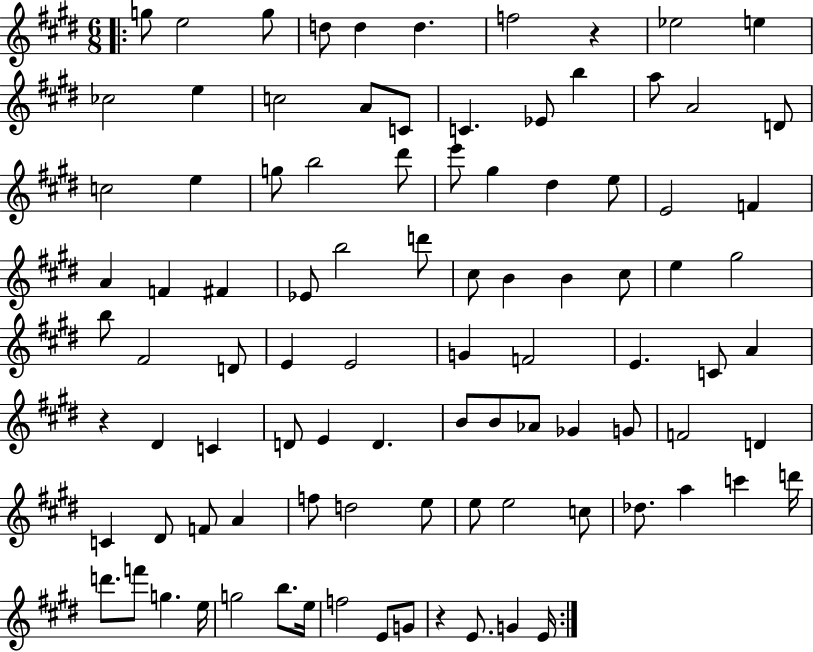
{
  \clef treble
  \numericTimeSignature
  \time 6/8
  \key e \major
  \repeat volta 2 { \bar ".|:" g''8 e''2 g''8 | d''8 d''4 d''4. | f''2 r4 | ees''2 e''4 | \break ces''2 e''4 | c''2 a'8 c'8 | c'4. ees'8 b''4 | a''8 a'2 d'8 | \break c''2 e''4 | g''8 b''2 dis'''8 | e'''8 gis''4 dis''4 e''8 | e'2 f'4 | \break a'4 f'4 fis'4 | ees'8 b''2 d'''8 | cis''8 b'4 b'4 cis''8 | e''4 gis''2 | \break b''8 fis'2 d'8 | e'4 e'2 | g'4 f'2 | e'4. c'8 a'4 | \break r4 dis'4 c'4 | d'8 e'4 d'4. | b'8 b'8 aes'8 ges'4 g'8 | f'2 d'4 | \break c'4 dis'8 f'8 a'4 | f''8 d''2 e''8 | e''8 e''2 c''8 | des''8. a''4 c'''4 d'''16 | \break d'''8. f'''8 g''4. e''16 | g''2 b''8. e''16 | f''2 e'8 g'8 | r4 e'8. g'4 e'16 | \break }
}